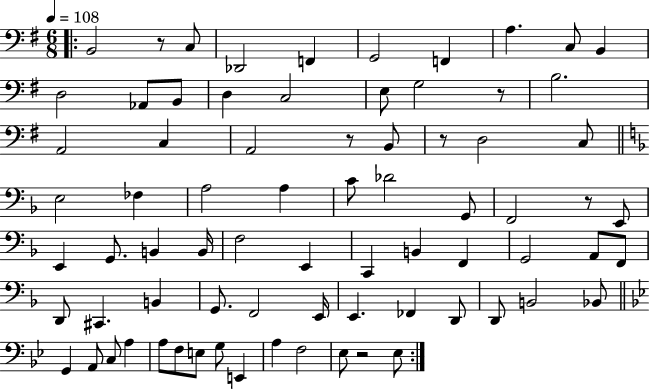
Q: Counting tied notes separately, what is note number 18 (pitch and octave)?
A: A2